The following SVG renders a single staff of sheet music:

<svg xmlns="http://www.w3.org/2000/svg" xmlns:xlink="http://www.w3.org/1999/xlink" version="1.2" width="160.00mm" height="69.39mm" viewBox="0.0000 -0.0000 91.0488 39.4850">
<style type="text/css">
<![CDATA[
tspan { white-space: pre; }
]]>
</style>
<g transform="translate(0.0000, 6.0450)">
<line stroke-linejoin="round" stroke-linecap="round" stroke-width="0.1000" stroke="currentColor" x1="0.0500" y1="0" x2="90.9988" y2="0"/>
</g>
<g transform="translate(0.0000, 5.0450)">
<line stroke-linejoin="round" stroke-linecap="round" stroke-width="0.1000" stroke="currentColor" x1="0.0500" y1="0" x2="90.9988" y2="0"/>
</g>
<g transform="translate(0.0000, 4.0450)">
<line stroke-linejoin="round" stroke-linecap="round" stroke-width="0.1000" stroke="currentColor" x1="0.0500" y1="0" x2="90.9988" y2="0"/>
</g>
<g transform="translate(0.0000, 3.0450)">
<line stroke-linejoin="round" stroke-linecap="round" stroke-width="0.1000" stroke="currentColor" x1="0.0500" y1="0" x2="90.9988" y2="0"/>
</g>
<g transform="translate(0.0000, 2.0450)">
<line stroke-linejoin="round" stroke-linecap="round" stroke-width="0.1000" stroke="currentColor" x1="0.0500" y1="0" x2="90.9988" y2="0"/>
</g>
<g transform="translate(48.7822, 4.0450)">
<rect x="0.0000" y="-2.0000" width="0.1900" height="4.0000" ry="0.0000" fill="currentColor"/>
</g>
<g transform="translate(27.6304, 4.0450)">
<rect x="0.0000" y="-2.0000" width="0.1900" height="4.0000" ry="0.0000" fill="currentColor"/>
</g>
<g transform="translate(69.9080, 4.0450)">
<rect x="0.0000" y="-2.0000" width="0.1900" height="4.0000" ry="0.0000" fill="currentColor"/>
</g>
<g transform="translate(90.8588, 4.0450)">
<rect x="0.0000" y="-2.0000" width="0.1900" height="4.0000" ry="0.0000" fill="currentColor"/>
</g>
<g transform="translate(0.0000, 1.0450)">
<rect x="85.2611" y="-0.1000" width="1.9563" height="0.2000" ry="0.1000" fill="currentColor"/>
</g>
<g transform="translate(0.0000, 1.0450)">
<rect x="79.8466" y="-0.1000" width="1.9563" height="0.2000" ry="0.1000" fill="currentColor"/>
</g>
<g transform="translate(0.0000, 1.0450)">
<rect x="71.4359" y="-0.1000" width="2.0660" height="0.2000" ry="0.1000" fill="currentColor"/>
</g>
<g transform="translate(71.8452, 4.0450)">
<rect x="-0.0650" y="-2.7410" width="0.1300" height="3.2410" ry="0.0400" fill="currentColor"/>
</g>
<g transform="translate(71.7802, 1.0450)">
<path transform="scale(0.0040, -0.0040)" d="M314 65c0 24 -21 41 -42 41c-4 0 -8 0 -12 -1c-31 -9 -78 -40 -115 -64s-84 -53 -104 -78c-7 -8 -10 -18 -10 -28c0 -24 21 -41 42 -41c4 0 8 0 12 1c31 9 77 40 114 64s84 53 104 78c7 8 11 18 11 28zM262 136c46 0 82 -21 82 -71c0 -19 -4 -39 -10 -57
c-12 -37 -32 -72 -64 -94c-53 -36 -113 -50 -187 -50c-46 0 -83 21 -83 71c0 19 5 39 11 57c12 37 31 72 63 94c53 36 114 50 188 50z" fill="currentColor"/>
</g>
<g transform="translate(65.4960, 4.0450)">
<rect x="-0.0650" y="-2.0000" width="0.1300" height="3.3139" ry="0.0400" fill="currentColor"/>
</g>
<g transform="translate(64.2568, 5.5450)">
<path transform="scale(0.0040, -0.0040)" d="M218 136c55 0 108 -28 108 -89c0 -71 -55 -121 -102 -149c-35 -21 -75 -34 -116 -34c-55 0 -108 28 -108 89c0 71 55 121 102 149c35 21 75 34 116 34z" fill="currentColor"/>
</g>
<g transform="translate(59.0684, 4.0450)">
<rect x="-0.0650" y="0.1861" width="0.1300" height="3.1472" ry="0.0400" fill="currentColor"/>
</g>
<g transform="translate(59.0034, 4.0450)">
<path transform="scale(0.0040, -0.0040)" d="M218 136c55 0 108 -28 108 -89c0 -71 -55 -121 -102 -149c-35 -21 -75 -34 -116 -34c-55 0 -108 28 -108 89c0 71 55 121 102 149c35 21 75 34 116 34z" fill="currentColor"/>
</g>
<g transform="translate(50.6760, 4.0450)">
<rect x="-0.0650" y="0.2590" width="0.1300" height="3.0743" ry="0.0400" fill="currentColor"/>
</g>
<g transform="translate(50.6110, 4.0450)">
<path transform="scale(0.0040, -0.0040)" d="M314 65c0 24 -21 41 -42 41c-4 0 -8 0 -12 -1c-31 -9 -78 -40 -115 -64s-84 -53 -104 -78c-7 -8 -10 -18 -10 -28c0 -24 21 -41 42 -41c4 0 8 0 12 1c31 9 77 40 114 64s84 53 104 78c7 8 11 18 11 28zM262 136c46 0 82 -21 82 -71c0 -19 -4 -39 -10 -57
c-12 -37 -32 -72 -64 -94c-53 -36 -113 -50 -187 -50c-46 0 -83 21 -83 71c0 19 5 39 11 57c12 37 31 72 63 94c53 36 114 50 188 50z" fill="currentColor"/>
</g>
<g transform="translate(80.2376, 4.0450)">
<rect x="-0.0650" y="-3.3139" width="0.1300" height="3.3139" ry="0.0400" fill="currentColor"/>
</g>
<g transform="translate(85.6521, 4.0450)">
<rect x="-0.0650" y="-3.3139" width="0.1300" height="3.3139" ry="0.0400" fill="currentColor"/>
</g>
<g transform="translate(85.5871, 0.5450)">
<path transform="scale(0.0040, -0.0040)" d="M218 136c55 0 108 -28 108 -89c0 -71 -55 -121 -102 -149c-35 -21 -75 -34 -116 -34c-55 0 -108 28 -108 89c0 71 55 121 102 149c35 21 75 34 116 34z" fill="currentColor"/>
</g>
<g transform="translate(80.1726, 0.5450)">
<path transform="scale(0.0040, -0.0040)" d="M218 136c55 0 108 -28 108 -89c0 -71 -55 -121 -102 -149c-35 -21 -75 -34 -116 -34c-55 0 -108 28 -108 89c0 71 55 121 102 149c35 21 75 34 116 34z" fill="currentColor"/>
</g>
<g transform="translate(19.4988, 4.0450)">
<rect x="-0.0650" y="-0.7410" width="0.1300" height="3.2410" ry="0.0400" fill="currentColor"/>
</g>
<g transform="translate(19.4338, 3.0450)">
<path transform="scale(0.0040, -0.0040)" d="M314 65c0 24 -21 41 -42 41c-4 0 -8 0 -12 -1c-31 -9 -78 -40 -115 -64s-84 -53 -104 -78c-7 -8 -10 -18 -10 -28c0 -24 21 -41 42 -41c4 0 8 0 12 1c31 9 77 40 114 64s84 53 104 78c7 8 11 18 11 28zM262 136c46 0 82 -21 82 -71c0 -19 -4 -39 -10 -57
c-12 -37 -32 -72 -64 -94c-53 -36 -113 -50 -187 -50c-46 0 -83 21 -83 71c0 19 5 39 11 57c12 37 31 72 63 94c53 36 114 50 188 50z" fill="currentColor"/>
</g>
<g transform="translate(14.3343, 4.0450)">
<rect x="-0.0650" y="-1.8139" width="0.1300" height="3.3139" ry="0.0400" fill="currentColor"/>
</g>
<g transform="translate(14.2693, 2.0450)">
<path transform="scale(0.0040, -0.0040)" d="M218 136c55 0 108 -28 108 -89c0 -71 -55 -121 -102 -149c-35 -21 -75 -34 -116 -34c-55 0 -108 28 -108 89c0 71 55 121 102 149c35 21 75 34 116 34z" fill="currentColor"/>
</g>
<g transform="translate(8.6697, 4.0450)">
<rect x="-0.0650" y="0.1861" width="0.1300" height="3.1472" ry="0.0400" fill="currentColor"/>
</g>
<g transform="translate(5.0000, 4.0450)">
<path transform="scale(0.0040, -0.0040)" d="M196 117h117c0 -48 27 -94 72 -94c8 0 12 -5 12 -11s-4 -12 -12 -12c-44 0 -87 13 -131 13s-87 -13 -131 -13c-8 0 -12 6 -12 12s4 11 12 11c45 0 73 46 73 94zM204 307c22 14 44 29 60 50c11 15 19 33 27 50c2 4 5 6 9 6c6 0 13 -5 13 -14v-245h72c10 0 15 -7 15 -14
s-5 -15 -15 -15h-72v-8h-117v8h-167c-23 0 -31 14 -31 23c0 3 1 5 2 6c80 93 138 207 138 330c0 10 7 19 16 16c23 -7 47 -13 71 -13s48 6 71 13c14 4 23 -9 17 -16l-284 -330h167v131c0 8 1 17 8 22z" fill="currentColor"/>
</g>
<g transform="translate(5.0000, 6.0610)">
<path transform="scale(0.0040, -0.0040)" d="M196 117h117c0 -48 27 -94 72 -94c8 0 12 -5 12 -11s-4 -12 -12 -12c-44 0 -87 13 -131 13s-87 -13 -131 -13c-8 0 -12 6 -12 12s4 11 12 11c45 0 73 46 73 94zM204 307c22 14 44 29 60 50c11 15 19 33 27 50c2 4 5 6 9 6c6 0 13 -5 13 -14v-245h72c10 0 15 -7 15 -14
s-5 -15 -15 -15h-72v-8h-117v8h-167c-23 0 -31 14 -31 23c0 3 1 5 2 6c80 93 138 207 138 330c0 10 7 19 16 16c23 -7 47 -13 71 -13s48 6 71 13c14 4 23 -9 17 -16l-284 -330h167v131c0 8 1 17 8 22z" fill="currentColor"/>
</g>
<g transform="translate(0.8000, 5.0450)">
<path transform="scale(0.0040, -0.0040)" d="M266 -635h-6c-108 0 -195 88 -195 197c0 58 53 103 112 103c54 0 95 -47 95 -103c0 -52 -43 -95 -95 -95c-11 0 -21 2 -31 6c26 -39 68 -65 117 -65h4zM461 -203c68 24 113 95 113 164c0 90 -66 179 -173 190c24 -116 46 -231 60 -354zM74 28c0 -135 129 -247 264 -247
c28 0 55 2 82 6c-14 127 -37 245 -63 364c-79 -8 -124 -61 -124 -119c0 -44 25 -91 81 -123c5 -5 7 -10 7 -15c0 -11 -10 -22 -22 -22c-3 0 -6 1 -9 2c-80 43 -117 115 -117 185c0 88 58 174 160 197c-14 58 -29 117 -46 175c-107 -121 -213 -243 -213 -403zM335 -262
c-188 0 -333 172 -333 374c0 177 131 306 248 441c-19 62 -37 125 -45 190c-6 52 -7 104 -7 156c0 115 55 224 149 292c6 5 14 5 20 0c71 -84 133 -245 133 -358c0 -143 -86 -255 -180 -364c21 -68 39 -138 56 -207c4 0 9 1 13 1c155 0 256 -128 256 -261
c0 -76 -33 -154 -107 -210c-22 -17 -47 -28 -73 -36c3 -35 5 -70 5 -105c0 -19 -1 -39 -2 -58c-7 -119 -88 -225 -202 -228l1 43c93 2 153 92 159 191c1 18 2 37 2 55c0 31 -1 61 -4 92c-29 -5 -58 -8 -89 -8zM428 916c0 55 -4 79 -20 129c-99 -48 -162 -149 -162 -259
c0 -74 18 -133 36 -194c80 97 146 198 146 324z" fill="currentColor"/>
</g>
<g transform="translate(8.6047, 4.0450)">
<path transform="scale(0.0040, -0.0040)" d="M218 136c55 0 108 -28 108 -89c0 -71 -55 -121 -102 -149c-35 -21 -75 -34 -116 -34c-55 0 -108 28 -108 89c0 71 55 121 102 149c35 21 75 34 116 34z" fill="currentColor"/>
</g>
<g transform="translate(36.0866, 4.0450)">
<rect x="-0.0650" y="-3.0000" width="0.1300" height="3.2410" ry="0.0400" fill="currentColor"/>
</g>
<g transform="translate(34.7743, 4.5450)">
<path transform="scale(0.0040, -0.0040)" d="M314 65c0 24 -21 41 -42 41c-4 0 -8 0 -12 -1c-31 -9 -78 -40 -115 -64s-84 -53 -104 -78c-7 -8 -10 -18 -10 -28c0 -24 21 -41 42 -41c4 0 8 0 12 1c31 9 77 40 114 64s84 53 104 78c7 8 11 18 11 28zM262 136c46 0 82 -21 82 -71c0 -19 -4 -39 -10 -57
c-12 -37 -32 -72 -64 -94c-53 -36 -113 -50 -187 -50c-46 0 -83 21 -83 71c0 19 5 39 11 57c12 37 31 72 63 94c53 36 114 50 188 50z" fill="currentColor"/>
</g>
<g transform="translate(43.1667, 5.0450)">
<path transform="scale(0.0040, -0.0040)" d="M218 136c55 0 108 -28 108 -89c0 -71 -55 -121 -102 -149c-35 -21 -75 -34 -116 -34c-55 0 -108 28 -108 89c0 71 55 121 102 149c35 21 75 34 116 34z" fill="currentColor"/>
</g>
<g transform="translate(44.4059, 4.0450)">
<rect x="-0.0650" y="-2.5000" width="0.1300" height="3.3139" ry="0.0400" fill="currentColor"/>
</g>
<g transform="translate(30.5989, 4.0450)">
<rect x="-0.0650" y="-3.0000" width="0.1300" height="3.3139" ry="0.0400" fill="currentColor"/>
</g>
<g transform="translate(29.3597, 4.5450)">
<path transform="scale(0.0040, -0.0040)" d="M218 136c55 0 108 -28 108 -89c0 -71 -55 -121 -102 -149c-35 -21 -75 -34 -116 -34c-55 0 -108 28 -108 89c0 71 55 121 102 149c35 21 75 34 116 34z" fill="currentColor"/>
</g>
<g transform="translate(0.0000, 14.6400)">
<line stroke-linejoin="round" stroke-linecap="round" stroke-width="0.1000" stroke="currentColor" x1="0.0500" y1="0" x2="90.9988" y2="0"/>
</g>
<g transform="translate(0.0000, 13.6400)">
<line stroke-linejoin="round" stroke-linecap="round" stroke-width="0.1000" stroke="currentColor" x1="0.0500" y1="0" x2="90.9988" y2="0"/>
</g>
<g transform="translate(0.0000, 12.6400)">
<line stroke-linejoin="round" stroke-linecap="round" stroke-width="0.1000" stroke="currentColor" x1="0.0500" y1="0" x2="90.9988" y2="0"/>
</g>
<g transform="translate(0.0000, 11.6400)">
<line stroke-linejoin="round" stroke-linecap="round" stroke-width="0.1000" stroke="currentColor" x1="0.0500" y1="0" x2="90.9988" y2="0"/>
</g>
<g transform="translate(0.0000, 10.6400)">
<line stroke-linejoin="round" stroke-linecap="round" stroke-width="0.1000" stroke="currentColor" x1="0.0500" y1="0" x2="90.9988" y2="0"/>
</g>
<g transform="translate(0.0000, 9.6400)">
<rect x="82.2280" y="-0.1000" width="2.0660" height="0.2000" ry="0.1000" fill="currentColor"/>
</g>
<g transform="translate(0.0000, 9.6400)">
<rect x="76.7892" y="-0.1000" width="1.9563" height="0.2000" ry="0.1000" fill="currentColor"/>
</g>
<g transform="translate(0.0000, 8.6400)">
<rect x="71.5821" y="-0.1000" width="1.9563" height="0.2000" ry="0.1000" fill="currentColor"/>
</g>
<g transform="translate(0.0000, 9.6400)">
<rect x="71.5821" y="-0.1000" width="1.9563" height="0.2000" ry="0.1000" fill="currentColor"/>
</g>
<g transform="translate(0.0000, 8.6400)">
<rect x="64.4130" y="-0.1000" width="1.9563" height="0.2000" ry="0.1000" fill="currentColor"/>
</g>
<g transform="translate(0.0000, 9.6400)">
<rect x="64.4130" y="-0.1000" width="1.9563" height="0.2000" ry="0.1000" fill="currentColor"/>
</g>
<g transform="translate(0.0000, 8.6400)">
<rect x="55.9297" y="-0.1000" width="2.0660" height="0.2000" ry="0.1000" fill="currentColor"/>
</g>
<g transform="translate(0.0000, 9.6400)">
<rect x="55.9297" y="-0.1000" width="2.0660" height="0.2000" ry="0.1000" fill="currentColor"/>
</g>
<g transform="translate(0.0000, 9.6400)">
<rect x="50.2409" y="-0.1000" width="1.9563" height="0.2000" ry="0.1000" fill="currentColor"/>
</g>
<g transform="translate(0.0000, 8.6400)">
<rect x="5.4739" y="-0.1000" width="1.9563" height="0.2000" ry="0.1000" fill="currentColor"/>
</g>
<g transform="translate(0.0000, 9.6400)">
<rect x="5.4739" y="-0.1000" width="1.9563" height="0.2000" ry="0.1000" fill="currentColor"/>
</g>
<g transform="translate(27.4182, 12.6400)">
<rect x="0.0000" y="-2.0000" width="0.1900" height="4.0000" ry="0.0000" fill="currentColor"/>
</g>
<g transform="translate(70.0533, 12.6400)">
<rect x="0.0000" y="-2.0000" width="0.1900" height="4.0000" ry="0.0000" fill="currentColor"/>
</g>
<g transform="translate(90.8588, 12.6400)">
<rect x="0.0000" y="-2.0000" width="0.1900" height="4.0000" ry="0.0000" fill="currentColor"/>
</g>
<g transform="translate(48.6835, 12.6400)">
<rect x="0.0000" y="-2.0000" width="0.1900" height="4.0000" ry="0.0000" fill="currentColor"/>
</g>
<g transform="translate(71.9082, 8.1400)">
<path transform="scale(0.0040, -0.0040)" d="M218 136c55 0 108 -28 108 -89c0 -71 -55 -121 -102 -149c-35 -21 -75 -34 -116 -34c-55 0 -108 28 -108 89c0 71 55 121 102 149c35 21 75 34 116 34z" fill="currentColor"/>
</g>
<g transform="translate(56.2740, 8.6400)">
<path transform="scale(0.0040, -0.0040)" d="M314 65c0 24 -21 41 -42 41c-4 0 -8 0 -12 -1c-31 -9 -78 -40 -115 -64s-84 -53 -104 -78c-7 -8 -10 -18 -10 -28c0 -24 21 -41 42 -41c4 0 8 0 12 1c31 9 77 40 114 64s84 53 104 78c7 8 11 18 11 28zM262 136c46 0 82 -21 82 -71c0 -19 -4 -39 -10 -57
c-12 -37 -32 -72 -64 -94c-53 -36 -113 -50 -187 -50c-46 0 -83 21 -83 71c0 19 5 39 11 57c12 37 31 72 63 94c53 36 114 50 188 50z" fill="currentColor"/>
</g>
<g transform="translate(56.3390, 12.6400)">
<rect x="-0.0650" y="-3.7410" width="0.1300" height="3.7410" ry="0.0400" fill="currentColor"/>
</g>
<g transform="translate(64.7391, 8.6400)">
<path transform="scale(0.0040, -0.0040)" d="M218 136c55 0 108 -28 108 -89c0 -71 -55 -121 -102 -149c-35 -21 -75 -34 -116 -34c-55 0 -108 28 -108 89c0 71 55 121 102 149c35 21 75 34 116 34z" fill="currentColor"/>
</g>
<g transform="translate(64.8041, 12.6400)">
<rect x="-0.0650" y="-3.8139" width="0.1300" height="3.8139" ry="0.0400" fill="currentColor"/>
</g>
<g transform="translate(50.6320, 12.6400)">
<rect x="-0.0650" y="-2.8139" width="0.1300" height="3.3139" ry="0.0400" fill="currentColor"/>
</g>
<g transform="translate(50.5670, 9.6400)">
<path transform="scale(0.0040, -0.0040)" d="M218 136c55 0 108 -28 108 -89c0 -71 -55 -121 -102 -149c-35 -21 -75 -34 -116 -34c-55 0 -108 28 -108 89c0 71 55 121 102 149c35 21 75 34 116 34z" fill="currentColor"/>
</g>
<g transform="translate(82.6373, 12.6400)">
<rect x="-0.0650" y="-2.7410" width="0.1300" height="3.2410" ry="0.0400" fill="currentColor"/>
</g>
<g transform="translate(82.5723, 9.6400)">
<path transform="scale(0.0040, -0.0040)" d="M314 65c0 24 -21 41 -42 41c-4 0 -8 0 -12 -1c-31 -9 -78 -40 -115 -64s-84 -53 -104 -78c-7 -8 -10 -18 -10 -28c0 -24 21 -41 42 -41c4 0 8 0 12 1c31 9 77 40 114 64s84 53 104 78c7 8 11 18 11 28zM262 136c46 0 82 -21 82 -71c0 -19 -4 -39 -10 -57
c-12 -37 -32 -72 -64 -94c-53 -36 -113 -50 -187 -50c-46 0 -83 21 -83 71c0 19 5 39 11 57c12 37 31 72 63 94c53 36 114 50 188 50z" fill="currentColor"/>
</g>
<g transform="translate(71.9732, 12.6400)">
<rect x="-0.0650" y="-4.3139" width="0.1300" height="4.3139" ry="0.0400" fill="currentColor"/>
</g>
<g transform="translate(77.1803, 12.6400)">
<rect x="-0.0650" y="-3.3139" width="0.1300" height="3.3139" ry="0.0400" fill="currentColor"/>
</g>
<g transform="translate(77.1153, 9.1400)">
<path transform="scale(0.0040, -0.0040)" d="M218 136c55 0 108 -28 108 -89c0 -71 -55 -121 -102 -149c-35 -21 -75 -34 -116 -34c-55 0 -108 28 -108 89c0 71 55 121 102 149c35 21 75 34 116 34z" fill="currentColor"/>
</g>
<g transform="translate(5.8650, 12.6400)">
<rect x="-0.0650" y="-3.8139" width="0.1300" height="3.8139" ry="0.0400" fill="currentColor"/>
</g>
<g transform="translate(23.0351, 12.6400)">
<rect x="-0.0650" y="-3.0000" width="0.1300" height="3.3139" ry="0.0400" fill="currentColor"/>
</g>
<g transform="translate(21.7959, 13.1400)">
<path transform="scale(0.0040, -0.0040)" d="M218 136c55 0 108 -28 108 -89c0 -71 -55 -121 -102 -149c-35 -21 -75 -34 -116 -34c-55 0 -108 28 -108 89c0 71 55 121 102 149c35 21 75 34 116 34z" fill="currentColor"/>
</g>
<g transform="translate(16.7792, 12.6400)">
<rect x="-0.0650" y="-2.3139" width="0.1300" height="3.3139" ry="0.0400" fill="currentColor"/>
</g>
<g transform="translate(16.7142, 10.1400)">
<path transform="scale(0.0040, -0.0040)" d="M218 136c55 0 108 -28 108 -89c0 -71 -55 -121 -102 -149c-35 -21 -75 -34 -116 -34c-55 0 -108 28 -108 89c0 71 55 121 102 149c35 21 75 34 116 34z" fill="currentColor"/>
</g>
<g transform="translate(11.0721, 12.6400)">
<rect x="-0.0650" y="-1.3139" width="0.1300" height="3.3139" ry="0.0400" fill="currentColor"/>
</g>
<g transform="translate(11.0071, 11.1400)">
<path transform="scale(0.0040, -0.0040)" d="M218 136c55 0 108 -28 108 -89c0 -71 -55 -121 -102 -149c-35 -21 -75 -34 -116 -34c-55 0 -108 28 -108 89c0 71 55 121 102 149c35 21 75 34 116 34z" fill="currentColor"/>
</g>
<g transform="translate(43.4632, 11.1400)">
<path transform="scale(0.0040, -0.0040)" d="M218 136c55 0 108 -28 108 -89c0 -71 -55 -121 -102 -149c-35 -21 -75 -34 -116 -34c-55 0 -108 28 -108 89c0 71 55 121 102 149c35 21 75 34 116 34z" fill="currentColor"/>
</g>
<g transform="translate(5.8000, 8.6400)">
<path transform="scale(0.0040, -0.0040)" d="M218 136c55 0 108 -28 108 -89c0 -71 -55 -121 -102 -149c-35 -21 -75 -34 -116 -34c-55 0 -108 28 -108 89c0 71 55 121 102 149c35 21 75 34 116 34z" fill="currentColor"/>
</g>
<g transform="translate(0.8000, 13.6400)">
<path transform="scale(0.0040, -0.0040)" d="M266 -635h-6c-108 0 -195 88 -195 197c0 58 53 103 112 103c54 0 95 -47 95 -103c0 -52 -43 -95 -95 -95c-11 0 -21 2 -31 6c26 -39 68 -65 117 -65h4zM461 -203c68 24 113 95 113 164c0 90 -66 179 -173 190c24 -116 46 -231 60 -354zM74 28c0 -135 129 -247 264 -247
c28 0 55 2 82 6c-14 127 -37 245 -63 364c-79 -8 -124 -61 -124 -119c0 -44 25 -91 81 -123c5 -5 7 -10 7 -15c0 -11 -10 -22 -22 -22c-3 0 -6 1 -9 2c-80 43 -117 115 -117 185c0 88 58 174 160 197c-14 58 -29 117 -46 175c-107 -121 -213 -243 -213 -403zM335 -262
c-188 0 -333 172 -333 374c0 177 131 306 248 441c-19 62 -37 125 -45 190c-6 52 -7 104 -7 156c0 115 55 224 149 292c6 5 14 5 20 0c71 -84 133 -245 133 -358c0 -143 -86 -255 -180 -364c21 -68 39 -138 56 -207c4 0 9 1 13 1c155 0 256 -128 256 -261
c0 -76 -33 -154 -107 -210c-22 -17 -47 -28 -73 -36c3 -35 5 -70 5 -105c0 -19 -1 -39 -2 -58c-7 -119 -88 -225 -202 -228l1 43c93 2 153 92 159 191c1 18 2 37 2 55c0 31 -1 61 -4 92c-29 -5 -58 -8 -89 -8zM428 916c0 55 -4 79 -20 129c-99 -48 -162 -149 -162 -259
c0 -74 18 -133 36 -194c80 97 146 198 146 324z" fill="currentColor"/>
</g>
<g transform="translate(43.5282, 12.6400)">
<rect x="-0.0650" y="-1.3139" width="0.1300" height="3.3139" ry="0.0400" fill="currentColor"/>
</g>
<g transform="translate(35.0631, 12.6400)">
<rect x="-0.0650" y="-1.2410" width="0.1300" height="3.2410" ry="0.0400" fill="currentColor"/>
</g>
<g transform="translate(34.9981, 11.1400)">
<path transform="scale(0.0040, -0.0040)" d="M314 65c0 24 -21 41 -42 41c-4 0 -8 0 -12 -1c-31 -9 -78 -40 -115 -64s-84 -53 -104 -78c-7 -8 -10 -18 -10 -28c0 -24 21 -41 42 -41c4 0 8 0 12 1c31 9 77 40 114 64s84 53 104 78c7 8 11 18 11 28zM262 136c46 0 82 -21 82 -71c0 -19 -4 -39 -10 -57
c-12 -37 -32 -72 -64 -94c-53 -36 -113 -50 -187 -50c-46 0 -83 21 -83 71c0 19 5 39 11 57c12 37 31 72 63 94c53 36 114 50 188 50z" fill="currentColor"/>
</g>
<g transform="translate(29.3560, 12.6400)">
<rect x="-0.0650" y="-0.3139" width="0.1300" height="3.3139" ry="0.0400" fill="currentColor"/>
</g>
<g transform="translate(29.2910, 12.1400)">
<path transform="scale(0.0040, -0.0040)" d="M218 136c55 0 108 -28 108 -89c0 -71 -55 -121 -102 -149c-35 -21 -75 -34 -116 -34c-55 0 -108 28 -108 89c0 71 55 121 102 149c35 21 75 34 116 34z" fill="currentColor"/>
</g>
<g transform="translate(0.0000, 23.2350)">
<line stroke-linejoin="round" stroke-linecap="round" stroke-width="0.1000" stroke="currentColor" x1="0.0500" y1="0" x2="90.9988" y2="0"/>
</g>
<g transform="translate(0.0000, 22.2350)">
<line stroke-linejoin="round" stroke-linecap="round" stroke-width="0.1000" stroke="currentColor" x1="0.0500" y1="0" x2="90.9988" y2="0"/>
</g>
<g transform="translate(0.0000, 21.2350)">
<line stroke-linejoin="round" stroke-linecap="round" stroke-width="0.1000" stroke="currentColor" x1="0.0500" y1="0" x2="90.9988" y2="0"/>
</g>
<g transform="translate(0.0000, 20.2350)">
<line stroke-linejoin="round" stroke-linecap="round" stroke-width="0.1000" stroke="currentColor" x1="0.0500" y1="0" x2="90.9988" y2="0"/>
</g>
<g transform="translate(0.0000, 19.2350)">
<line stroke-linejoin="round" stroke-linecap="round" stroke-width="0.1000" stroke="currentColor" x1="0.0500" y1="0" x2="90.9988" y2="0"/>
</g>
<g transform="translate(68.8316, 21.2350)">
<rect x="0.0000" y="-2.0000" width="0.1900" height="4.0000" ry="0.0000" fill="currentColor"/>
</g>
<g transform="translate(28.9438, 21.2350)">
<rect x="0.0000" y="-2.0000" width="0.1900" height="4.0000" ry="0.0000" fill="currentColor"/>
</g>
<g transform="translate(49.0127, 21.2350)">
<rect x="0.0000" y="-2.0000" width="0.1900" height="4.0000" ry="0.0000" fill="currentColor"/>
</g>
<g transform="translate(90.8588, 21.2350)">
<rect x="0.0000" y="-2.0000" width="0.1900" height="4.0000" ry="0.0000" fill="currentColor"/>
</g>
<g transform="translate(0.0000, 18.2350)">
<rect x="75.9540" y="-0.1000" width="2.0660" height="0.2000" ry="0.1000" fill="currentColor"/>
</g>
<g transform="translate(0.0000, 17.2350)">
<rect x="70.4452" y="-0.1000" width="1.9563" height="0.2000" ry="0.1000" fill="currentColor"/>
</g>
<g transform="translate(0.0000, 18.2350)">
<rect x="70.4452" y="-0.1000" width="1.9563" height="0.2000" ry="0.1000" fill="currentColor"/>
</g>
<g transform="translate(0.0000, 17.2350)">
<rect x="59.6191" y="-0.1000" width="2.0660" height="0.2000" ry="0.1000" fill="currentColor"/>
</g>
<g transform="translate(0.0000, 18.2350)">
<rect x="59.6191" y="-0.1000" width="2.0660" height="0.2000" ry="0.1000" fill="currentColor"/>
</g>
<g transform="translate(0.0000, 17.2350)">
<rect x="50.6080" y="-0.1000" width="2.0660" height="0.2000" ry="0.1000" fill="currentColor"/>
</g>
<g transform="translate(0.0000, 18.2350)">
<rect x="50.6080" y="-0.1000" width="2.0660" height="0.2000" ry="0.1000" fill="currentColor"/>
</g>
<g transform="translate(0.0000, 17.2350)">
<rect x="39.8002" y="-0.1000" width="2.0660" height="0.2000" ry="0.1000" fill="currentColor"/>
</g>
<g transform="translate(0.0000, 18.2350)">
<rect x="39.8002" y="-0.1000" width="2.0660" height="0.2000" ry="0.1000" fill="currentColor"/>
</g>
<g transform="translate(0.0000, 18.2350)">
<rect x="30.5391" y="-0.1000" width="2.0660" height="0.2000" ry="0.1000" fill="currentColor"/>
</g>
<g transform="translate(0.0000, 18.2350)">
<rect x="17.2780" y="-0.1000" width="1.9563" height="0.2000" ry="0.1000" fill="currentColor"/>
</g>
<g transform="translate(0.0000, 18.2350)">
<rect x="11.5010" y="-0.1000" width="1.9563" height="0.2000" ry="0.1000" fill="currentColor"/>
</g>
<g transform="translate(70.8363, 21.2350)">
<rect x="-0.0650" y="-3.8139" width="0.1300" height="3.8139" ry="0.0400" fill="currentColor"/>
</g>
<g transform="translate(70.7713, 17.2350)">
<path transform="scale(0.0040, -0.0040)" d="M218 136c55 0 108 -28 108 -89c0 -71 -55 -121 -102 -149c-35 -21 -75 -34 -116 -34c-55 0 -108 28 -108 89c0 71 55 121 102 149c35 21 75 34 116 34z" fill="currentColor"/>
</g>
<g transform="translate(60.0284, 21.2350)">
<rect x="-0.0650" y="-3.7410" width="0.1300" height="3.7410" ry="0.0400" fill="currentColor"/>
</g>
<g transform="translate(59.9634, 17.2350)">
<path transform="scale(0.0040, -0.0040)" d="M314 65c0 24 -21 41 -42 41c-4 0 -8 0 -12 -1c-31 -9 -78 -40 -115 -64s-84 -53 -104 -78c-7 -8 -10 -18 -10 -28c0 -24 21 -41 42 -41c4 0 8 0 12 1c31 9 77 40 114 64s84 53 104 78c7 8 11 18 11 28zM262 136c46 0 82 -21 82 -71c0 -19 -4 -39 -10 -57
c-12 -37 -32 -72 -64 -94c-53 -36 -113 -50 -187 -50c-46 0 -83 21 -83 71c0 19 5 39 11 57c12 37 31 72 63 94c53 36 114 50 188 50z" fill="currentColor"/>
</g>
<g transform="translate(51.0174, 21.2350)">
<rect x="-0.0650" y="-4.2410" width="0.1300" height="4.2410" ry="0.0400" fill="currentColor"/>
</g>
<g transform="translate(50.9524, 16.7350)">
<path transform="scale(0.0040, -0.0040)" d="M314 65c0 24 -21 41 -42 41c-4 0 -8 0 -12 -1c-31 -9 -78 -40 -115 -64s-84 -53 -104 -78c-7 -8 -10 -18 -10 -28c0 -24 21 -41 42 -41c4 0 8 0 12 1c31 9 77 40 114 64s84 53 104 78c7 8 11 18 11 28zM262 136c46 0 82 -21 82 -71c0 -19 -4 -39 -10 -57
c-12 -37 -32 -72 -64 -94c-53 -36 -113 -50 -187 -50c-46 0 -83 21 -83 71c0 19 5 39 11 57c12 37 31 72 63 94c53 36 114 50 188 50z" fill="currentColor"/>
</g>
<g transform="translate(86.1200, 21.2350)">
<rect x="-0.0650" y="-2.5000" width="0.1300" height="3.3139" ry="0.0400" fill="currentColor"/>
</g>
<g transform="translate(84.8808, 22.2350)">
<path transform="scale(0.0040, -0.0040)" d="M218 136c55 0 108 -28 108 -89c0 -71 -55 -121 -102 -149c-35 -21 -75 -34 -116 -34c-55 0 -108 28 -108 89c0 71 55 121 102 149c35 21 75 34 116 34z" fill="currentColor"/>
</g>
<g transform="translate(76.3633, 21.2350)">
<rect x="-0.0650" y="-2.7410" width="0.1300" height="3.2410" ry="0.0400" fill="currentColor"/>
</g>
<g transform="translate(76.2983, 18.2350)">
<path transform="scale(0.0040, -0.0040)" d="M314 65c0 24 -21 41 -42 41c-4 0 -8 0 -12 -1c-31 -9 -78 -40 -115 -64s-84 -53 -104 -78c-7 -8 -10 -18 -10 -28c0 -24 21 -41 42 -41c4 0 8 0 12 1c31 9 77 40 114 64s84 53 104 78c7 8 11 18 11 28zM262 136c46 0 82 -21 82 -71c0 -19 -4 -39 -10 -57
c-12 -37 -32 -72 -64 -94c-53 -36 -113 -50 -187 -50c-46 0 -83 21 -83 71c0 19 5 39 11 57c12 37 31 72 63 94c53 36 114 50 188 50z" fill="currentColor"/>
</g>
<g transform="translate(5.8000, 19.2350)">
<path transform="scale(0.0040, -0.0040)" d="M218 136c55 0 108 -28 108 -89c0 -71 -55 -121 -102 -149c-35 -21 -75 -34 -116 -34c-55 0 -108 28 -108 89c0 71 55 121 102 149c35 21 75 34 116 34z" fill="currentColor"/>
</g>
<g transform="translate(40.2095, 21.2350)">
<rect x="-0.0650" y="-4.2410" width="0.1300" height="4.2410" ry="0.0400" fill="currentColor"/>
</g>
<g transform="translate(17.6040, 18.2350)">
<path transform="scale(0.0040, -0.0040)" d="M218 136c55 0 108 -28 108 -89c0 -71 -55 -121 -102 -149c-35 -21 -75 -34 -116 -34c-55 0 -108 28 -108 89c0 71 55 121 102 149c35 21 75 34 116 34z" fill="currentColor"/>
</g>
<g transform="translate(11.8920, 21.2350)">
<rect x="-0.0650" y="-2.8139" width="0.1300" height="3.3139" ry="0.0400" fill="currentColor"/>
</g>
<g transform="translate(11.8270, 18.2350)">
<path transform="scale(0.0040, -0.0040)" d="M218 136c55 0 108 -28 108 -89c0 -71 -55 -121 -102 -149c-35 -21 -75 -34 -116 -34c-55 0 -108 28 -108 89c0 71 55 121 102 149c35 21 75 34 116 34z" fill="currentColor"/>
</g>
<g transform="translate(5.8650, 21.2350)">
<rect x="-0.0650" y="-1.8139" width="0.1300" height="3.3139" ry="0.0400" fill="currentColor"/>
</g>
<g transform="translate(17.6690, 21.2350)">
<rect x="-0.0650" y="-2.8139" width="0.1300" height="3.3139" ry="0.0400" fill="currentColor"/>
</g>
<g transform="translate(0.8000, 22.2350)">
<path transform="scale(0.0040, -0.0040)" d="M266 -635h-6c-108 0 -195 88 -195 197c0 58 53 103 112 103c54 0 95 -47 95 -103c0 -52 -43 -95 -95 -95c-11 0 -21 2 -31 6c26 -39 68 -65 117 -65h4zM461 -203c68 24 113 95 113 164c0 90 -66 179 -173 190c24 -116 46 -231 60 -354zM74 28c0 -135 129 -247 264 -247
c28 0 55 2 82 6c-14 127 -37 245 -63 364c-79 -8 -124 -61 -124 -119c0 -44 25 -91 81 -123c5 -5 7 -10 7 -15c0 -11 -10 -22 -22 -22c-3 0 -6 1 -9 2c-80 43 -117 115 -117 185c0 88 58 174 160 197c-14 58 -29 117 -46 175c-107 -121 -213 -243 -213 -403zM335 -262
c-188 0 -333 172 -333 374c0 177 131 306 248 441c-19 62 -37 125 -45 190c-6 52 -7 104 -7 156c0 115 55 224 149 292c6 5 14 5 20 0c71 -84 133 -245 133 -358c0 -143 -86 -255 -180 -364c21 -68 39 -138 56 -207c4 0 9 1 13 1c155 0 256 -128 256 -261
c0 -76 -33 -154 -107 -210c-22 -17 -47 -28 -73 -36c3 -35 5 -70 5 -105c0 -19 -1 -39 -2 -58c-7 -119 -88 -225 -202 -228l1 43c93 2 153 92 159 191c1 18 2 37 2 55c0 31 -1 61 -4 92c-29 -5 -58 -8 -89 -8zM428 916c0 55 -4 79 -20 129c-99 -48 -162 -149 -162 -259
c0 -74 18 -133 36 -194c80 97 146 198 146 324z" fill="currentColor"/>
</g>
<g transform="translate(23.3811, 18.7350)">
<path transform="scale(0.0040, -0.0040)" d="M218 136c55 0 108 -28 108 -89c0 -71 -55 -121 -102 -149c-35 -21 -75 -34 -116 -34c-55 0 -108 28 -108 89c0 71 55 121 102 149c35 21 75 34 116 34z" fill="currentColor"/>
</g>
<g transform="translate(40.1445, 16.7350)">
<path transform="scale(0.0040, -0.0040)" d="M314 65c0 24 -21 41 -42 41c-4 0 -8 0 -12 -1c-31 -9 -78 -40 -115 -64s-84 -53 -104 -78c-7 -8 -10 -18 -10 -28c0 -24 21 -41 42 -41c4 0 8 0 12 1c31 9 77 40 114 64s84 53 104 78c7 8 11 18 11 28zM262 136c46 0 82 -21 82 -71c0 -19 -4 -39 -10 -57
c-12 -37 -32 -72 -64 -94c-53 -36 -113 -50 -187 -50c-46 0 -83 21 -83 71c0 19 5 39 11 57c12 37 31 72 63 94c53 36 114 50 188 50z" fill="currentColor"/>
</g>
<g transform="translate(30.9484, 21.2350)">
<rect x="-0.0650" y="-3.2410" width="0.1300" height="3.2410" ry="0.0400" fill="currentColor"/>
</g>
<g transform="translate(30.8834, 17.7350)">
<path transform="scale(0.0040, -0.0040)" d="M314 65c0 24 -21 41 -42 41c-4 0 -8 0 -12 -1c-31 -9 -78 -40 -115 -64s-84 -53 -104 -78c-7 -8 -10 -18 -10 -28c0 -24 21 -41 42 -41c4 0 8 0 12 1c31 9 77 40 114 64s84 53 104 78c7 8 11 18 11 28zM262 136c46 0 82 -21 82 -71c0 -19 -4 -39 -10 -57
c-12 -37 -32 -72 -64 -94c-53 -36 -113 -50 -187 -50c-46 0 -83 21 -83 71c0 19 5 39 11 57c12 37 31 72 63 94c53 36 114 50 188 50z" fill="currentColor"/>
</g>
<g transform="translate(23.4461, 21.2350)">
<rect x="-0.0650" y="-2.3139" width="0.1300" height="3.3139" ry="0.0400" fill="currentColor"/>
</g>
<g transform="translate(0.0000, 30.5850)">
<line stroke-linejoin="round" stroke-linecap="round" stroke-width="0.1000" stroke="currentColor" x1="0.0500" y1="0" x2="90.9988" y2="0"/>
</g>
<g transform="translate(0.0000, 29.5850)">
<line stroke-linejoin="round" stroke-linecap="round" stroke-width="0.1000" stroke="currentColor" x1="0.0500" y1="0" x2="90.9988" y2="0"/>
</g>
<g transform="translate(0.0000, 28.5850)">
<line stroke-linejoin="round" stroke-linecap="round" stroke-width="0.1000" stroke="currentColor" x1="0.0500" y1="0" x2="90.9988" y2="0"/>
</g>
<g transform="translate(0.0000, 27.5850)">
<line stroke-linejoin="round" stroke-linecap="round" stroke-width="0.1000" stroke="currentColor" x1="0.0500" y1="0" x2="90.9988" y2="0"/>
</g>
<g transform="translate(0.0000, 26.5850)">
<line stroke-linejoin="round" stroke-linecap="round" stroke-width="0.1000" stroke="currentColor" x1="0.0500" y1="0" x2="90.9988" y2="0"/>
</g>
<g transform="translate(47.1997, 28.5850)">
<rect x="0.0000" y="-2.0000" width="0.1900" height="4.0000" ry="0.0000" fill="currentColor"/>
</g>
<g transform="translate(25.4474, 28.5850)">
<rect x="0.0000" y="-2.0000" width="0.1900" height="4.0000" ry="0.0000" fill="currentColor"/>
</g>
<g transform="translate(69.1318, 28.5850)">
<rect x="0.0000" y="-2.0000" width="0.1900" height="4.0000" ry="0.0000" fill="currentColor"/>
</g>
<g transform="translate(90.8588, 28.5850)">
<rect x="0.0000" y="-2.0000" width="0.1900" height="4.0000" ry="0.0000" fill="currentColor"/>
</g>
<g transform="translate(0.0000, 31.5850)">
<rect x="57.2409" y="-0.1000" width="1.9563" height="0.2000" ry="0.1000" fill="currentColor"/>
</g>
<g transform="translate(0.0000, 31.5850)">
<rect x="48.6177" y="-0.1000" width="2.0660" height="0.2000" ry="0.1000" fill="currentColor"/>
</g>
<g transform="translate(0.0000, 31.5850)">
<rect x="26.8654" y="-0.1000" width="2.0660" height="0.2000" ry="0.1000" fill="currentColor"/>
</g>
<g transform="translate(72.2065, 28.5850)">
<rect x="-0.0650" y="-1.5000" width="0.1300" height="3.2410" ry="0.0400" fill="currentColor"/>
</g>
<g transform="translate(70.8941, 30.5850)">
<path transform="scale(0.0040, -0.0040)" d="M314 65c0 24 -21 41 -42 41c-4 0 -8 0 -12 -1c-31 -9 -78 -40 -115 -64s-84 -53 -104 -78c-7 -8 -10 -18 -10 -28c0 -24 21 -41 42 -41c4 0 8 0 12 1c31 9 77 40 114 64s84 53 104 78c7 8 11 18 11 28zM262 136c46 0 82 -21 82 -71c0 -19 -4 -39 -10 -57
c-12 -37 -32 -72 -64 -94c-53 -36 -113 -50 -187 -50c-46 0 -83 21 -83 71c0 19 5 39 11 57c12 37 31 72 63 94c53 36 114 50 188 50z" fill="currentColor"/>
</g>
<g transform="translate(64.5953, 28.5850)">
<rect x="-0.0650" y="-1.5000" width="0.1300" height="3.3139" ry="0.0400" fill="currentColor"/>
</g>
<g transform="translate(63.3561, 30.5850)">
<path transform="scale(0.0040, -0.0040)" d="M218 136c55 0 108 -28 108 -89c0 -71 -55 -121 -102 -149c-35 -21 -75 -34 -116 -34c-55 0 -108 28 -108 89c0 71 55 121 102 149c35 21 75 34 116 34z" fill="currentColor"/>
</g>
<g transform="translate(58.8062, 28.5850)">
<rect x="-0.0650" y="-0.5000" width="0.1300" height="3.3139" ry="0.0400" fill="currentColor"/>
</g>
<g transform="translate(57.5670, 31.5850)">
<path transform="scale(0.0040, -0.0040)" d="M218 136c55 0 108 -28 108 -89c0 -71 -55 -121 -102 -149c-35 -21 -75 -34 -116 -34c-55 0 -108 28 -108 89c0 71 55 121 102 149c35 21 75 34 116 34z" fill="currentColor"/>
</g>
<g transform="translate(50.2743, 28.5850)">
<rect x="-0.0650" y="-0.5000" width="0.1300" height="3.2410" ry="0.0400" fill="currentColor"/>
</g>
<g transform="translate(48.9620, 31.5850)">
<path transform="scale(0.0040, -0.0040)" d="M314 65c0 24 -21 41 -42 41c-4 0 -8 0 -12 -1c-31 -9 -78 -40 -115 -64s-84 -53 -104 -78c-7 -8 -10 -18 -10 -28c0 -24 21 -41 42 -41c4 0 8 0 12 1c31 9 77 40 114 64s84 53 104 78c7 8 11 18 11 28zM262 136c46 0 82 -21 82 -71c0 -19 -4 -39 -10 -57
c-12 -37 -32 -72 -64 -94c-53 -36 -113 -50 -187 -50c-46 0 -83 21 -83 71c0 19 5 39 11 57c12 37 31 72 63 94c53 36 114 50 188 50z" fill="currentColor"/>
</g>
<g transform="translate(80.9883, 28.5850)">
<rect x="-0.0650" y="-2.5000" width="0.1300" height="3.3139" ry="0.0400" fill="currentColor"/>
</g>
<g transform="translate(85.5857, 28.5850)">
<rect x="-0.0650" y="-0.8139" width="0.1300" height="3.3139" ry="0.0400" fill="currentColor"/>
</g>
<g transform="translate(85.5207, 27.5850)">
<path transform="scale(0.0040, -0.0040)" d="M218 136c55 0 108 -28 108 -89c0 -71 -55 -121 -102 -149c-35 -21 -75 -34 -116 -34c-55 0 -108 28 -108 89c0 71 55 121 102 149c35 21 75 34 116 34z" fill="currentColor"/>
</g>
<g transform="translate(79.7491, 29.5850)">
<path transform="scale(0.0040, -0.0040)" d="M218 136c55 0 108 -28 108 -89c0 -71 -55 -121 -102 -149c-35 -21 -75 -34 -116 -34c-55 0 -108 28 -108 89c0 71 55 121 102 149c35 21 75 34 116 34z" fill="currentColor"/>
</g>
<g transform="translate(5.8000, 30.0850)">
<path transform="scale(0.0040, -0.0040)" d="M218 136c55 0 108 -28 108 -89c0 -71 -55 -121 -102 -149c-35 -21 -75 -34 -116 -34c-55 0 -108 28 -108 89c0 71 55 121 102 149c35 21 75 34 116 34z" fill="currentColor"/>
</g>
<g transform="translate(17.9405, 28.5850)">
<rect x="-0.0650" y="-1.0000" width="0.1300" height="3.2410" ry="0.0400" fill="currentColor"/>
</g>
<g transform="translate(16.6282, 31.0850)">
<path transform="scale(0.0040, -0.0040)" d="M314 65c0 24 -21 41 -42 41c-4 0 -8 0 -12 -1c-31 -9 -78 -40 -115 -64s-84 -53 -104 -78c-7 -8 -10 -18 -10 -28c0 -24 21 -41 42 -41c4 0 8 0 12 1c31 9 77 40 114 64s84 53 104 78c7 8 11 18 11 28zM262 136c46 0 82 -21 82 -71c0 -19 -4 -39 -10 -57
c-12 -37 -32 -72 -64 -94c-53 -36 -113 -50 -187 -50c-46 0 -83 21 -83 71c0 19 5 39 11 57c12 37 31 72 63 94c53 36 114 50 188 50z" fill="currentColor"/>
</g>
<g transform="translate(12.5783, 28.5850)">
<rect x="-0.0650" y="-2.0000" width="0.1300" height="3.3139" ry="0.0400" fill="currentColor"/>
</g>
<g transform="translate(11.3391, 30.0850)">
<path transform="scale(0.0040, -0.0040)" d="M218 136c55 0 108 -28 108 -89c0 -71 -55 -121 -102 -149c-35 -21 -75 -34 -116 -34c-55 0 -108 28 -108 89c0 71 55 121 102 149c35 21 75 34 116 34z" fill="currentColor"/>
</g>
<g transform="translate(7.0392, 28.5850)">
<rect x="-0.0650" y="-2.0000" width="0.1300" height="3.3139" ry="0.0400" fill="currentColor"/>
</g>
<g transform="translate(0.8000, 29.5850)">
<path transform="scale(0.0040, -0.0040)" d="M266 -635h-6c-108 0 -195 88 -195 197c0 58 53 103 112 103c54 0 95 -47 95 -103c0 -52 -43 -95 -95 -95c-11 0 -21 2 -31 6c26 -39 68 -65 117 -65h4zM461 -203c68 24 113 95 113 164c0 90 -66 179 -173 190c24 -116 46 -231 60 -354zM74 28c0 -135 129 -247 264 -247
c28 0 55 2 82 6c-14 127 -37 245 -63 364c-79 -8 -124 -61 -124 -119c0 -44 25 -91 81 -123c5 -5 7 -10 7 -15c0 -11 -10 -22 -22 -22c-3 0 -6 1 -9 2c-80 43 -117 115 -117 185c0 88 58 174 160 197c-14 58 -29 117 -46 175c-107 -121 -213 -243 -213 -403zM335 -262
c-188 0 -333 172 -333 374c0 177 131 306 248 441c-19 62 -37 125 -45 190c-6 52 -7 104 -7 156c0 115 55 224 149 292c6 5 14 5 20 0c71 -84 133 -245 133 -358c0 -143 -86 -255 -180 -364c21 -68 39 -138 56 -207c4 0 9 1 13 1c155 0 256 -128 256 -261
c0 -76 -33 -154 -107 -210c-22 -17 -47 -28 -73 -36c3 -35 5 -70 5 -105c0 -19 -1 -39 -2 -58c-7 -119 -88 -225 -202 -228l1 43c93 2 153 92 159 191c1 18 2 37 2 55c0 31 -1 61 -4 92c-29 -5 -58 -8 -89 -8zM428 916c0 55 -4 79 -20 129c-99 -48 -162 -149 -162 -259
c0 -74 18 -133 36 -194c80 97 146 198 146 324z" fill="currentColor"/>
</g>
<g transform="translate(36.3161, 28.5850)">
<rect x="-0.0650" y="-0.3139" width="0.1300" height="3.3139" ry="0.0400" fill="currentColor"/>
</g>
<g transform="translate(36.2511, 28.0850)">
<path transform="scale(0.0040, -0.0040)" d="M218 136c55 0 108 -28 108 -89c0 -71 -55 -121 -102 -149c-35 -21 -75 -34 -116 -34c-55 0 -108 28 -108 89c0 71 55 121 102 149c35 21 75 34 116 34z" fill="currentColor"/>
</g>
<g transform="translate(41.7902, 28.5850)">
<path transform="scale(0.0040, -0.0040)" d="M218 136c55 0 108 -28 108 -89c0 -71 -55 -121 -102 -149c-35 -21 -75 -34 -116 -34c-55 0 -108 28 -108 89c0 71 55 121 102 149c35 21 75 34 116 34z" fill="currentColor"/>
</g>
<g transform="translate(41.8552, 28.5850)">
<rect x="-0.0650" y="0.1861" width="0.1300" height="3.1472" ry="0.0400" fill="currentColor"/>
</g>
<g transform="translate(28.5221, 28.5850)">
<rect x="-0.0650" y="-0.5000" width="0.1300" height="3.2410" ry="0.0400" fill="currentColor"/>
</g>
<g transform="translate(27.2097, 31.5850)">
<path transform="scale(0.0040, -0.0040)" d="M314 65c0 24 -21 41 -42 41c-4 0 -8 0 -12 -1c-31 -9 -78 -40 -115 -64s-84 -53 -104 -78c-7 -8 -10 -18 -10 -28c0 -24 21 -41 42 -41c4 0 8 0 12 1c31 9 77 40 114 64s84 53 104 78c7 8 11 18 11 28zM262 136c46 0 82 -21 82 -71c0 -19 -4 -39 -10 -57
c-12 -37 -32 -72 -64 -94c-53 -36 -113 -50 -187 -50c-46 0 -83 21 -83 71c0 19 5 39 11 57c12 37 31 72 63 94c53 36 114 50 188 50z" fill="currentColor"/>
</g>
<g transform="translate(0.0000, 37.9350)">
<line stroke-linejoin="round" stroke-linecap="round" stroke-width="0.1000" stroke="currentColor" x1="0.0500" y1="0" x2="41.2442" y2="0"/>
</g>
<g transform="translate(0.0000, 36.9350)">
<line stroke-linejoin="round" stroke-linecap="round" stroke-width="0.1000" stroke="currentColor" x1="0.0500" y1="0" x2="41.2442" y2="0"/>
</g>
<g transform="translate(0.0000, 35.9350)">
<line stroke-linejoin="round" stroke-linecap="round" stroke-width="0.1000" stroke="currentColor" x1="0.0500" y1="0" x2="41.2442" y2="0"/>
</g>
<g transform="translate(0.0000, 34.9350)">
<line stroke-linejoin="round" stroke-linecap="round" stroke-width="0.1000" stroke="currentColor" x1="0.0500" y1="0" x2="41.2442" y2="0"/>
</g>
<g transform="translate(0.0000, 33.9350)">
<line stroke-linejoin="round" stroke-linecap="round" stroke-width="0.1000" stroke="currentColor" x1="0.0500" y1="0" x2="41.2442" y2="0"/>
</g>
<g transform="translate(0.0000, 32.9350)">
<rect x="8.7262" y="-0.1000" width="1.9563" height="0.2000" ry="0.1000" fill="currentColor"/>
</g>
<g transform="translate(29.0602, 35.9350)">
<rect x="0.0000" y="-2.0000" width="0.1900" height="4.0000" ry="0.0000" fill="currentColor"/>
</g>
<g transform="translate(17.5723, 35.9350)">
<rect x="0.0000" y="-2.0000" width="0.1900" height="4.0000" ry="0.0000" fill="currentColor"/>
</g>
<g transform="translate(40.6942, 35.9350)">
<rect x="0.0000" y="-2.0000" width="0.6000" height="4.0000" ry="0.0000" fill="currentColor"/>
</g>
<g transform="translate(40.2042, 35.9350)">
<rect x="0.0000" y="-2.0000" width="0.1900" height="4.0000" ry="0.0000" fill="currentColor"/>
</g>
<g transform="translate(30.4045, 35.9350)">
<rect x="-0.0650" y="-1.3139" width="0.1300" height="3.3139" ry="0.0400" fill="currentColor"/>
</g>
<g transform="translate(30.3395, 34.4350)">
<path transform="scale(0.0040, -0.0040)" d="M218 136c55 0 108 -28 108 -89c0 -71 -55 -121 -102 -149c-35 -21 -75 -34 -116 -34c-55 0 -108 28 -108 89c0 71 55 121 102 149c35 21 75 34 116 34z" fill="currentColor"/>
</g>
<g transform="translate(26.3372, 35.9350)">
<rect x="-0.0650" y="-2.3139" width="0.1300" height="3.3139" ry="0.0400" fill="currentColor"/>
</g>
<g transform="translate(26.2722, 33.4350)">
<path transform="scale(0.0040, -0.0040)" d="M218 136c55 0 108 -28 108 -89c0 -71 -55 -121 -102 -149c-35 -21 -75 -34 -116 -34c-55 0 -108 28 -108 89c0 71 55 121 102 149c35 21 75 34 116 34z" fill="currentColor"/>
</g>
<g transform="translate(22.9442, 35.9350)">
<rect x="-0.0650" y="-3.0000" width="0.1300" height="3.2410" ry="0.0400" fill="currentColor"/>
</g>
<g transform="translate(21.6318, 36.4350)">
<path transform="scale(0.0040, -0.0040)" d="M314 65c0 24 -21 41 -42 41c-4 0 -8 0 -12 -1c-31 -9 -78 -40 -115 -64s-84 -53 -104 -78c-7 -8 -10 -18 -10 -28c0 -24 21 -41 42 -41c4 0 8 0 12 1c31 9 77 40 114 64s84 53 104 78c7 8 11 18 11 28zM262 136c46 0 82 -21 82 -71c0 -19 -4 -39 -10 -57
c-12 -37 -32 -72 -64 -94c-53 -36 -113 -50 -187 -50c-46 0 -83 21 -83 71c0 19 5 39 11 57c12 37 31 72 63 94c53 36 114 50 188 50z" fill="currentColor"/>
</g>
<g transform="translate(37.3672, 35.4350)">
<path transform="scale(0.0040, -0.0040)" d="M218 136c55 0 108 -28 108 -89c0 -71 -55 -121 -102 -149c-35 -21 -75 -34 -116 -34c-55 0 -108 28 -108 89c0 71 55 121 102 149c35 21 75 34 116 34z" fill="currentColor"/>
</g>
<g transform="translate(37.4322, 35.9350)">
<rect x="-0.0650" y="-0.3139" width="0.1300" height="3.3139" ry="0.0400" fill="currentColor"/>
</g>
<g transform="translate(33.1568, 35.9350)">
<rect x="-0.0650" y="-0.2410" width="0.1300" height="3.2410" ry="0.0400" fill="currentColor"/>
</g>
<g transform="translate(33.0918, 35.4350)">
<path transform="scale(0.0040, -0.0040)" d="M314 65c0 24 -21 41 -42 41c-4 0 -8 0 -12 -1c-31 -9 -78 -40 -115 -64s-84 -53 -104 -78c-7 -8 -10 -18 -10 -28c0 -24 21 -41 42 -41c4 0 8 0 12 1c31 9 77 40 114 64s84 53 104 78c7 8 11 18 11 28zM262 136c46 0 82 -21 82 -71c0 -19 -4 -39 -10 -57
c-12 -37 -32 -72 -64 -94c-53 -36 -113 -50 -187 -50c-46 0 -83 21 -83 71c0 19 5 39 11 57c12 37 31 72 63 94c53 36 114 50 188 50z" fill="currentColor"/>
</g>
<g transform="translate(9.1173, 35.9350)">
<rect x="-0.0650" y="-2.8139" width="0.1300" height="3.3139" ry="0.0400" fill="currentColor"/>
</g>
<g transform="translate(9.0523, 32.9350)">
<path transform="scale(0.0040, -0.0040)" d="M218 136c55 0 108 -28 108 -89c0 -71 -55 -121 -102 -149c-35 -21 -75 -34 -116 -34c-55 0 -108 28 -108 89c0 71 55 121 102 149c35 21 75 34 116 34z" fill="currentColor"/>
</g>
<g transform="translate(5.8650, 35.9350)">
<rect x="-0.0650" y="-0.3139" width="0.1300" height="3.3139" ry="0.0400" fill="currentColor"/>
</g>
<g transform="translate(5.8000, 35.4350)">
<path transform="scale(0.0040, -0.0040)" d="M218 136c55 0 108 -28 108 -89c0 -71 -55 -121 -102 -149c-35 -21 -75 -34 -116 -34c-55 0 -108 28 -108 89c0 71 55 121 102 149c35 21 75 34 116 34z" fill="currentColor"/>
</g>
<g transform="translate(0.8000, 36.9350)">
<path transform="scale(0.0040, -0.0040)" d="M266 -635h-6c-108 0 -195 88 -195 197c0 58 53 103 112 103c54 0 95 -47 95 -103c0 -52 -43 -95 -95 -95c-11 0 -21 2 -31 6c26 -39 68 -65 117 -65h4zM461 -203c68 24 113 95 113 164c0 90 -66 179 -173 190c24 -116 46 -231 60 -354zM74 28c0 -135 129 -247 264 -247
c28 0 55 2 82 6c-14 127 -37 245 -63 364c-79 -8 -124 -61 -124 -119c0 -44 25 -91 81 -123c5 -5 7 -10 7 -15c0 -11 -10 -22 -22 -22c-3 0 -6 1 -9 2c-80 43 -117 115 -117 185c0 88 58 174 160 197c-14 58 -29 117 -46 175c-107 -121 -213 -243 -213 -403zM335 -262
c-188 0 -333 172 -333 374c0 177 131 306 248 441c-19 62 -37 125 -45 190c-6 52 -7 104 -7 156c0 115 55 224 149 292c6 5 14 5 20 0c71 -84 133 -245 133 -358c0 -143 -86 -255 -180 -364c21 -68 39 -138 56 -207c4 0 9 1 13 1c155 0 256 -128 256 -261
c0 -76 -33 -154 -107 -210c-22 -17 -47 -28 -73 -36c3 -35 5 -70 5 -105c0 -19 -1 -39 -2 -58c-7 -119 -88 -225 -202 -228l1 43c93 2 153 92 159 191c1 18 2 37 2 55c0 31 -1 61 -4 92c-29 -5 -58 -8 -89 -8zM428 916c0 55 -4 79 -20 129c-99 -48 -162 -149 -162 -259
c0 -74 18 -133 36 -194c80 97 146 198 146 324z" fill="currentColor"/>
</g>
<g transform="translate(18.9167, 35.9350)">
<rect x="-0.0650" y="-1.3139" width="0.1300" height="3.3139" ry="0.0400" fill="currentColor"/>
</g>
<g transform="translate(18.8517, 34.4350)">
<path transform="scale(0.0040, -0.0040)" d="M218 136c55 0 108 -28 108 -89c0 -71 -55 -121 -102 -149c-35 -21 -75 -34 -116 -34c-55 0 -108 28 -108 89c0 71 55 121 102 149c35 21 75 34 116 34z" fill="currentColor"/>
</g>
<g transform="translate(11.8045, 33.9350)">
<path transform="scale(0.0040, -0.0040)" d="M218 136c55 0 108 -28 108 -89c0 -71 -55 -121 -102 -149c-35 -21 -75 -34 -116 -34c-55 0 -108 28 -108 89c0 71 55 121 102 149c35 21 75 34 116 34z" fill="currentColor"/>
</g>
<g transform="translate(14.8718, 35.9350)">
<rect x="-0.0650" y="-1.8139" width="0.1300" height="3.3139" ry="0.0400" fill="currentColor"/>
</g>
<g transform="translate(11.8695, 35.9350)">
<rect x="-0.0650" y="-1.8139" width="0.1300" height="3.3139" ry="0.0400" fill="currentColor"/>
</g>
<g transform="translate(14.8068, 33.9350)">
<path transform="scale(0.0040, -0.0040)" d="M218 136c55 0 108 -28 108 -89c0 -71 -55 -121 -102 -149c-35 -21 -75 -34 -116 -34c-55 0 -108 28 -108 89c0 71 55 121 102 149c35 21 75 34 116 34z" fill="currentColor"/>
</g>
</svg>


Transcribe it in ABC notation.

X:1
T:
M:4/4
L:1/8
K:C
B2 f2 d4 | A2 A4 G2 | B4 B2 F2 | a4 b2 b2 |
c'2 e2 g2 A2 | c2 e4 e2 | a2 c'4 c'2 | d'2 b2 a4 |
f2 a2 a2 g2 | b4 d'4 | d'4 c'4 | c'2 a4 G2 |
F2 F2 D4 | C4 c2 B2 | C4 C2 E2 | E4 G2 d2 |
c2 a2 f2 f2 | e2 A4 g2 | e2 c4 c2 |]